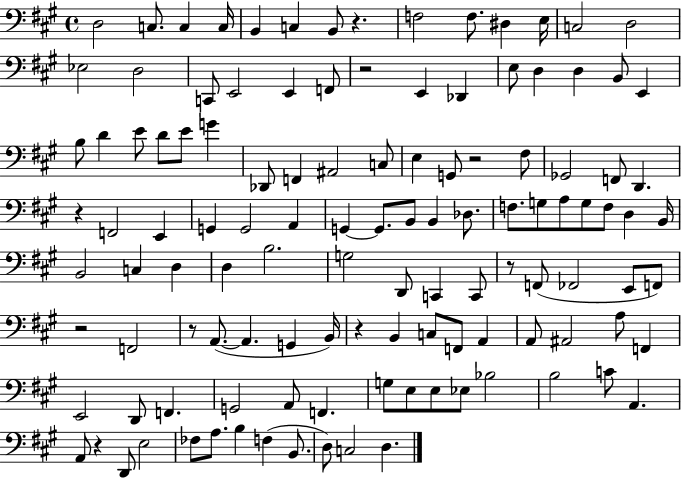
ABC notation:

X:1
T:
M:C
L:1/8
K:A clef=bass
D,4 =C,3/2 =C,2 =C,/2 | B,,2 =C,2 B,, z3 | =F,4 =F,3/2 ^D,2 E,/2 | =C,4 D,4 |
_E,4 D,4 | =C,, E,,4 E,,2 =F,, | z4 E,,2 _D,,2 | E, D,2 D,2 B,, E,,2 |
B, D2 E D E =G2 | _D,, =F,,2 ^A,,4 =C, | E,2 =G,, z4 F, | _G,,4 =F,, D,,3 |
z2 =F,,4 E,,2 | =G,,2 =G,,4 A,,2 | =G,,2- =G,,3/2 B,, B,,2 _D,3/2 | =F,3/2 =G, A, =G, =F, D,2 B,,/2 |
B,,4 =C,2 D,2 | D,2 B,6 | =G,4 D,, =C,,2 =C,, | z (=F,, _F,,4 E,, =F,,) |
z4 =F,,4 | z (A,,3/2- A,,3 =G,,2 B,,/2) | z2 B,,2 =C, =F,, A,,2 | A,, ^A,,4 =A, =F,,2 |
E,,4 D,, =F,,3 | =G,,4 A,, =F,,3 | =G, E, E, _E, _B,4 | B,4 =C A,,3 |
A,, z2 D,, E,4 | _F, A,3/2 B,2 (=F,2 B,,3/2 | D,) =C,4 D,3 |]